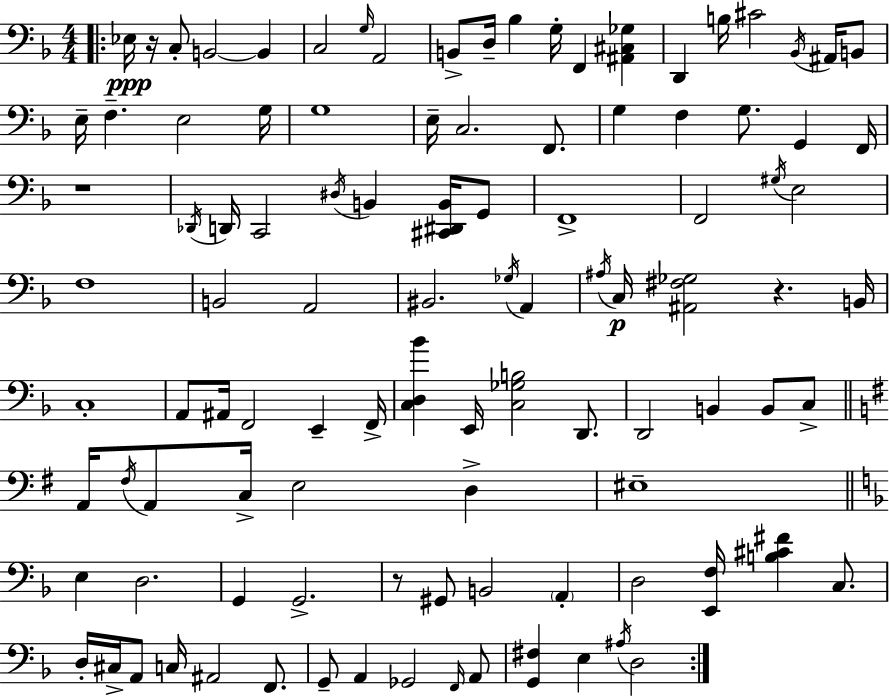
Eb3/s R/s C3/e B2/h B2/q C3/h {G3/s} A2/h B2/e D3/s Bb3/q G3/s F2/q [A#2,C#3,Gb3]/q D2/q B3/s C#4/h {Bb2/s} A#2/s B2/e E3/s F3/q. E3/h G3/s G3/w E3/s C3/h. F2/e. G3/q F3/q G3/e. G2/q F2/s R/w {Db2/s} D2/s C2/h {D#3/s} B2/q [C#2,D#2,B2]/s G2/e F2/w F2/h {G#3/s} E3/h F3/w B2/h A2/h B#2/h. {Gb3/s} A2/q {A#3/s} C3/s [A#2,F#3,Gb3]/h R/q. B2/s C3/w A2/e A#2/s F2/h E2/q F2/s [C3,D3,Bb4]/q E2/s [C3,Gb3,B3]/h D2/e. D2/h B2/q B2/e C3/e A2/s {F#3/s} A2/e C3/s E3/h D3/q E#3/w E3/q D3/h. G2/q G2/h. R/e G#2/e B2/h A2/q D3/h [E2,F3]/s [B3,C#4,F#4]/q C3/e. D3/s C#3/s A2/e C3/s A#2/h F2/e. G2/e A2/q Gb2/h {F2/s} A2/e [G2,F#3]/q E3/q {A#3/s} D3/h